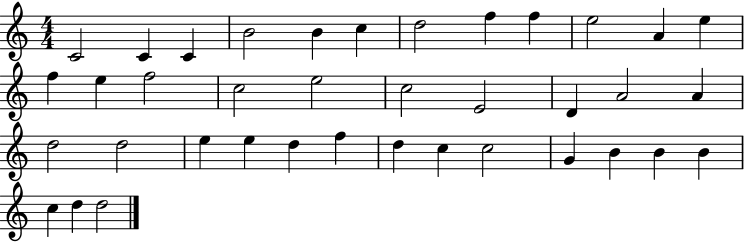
{
  \clef treble
  \numericTimeSignature
  \time 4/4
  \key c \major
  c'2 c'4 c'4 | b'2 b'4 c''4 | d''2 f''4 f''4 | e''2 a'4 e''4 | \break f''4 e''4 f''2 | c''2 e''2 | c''2 e'2 | d'4 a'2 a'4 | \break d''2 d''2 | e''4 e''4 d''4 f''4 | d''4 c''4 c''2 | g'4 b'4 b'4 b'4 | \break c''4 d''4 d''2 | \bar "|."
}